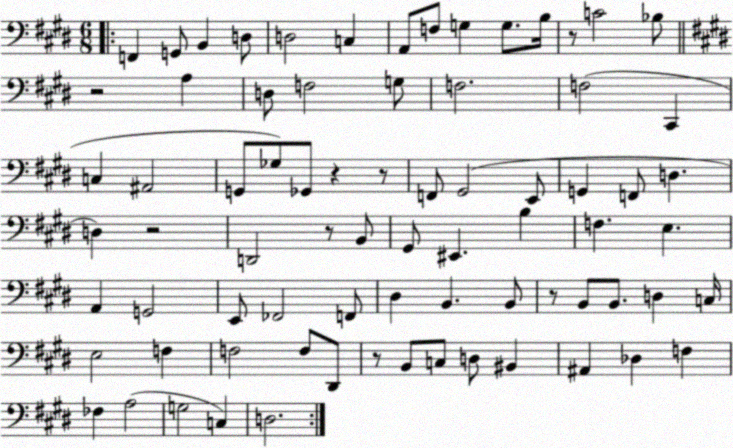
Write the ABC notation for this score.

X:1
T:
M:6/8
L:1/8
K:E clef=bass
|: =F,,2 =G,, B,,2 =D, | =D,4 =C,2 | A,, =F, =G,2 =G,3/2 B,/2 | z =C4 _B, ||
K:E clef=bass
z4 A,2 | =D, =F,4 =G, | =F,6 | (=F,4 C,,2 |
=C,2 ^A,,4 | =G,, _G,) _G,, z2 z | =F,, (G,,4 E,, | =G,,2 =F,, =D,3 |
=D,2) z4 | =D,,4 z B,, | G,, ^E,,3 B,2 | =F,3 E,3 |
A,,2 =G,,4 | E,, _F,,4 =F,, | D,2 B,,3 B,, | z B,, B,,3/2 =D,2 =C,/2 |
E,4 =F,2 | =F,4 =F, D,, | z B,, =C, =D, ^B,,2 | ^A,,2 _D,2 =F,2 |
_F,2 (A,4 | =G,4 =C,2) | =D,6 :|